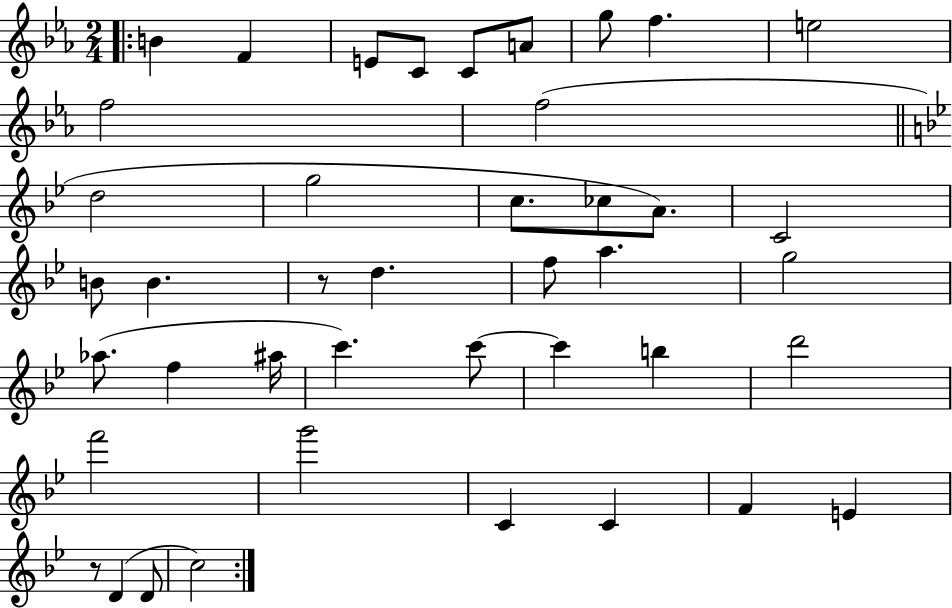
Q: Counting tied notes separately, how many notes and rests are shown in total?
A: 42